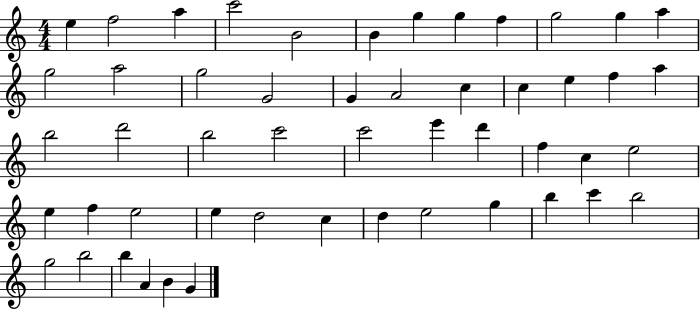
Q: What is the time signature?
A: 4/4